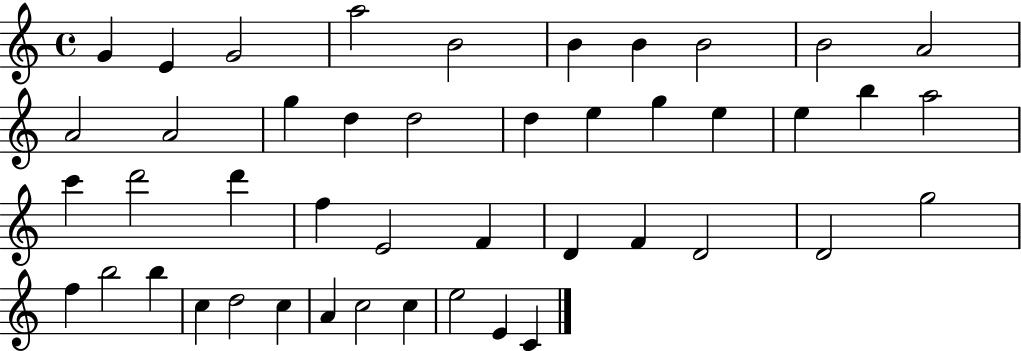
G4/q E4/q G4/h A5/h B4/h B4/q B4/q B4/h B4/h A4/h A4/h A4/h G5/q D5/q D5/h D5/q E5/q G5/q E5/q E5/q B5/q A5/h C6/q D6/h D6/q F5/q E4/h F4/q D4/q F4/q D4/h D4/h G5/h F5/q B5/h B5/q C5/q D5/h C5/q A4/q C5/h C5/q E5/h E4/q C4/q